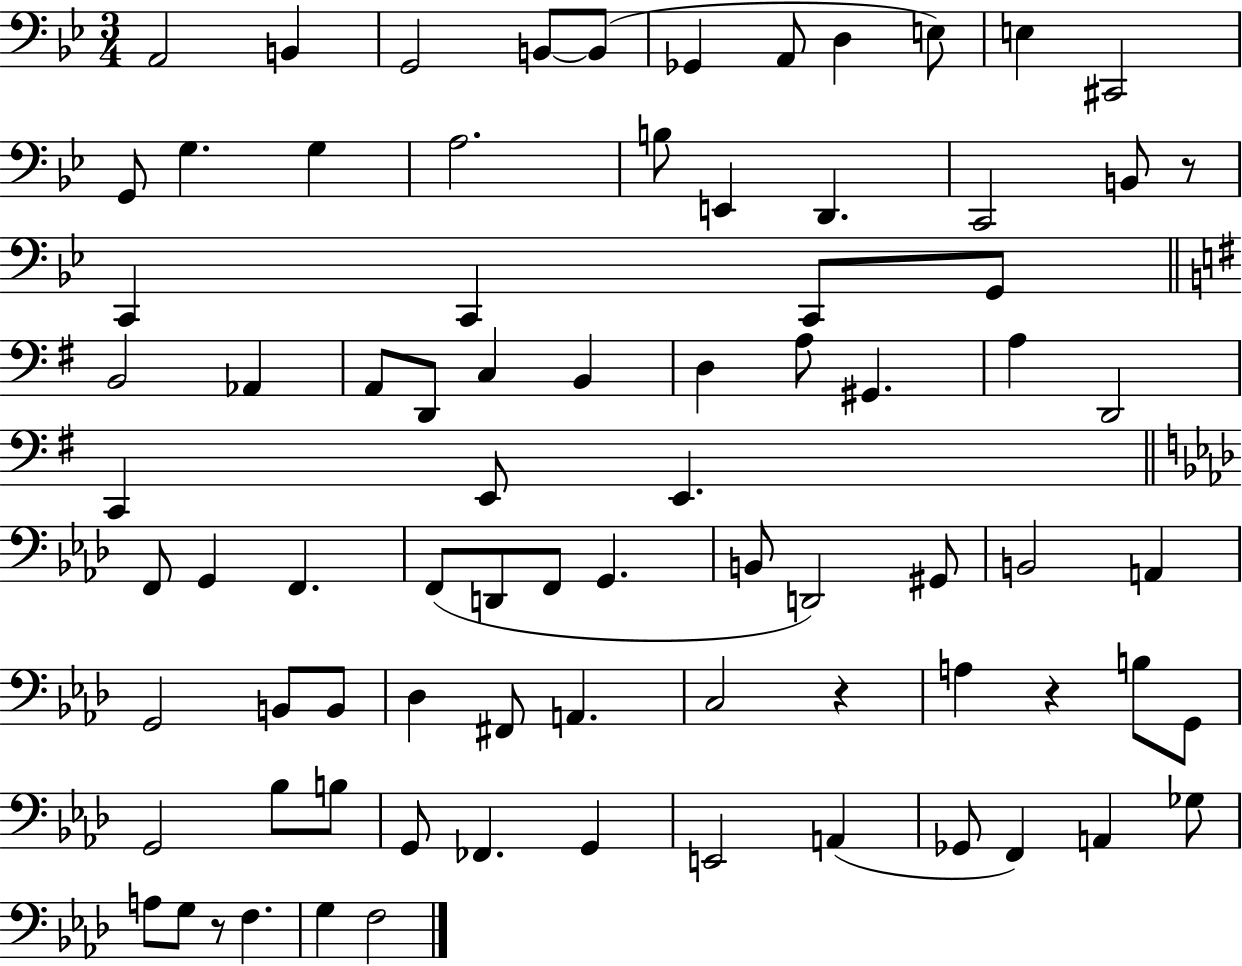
{
  \clef bass
  \numericTimeSignature
  \time 3/4
  \key bes \major
  a,2 b,4 | g,2 b,8~ b,8( | ges,4 a,8 d4 e8) | e4 cis,2 | \break g,8 g4. g4 | a2. | b8 e,4 d,4. | c,2 b,8 r8 | \break c,4 c,4 c,8 g,8 | \bar "||" \break \key e \minor b,2 aes,4 | a,8 d,8 c4 b,4 | d4 a8 gis,4. | a4 d,2 | \break c,4 e,8 e,4. | \bar "||" \break \key aes \major f,8 g,4 f,4. | f,8( d,8 f,8 g,4. | b,8 d,2) gis,8 | b,2 a,4 | \break g,2 b,8 b,8 | des4 fis,8 a,4. | c2 r4 | a4 r4 b8 g,8 | \break g,2 bes8 b8 | g,8 fes,4. g,4 | e,2 a,4( | ges,8 f,4) a,4 ges8 | \break a8 g8 r8 f4. | g4 f2 | \bar "|."
}